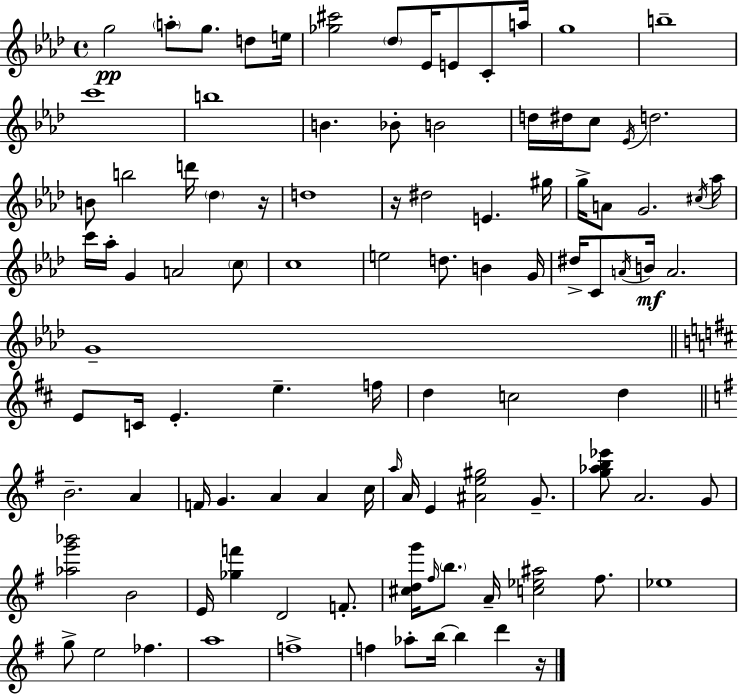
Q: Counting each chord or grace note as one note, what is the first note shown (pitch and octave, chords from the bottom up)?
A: G5